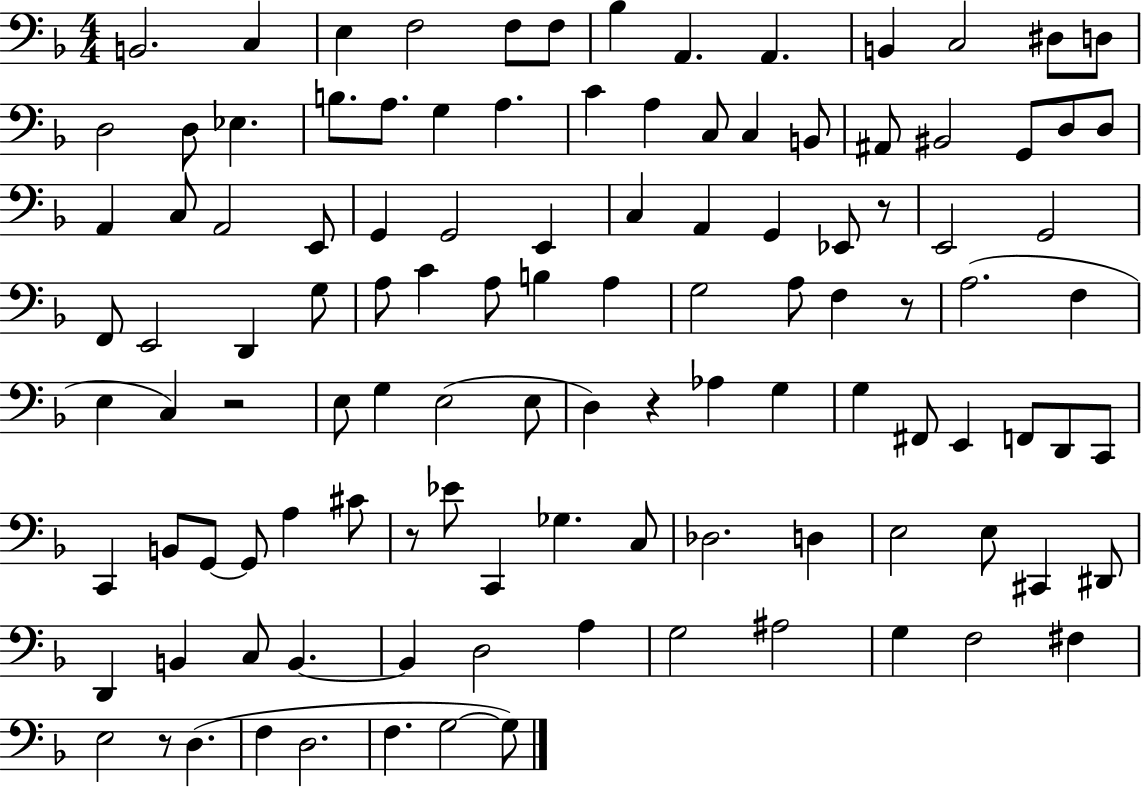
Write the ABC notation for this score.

X:1
T:
M:4/4
L:1/8
K:F clef=bass
=B,,6 C,2 | E,2 F,4 F, F, | B,2 A,,3 A,,3 | =B,,2 C,4 ^D, =D, |
D,4 D, _E,3 | =B,3/2 A,3/2 G,2 A,3 | C2 A,2 C, C,2 =B,, | ^A,, ^B,,4 G,, D, D, |
A,,2 C, A,,4 E,, | G,,2 G,,4 E,,2 | C,2 A,,2 G,,2 _E,, z | E,,4 G,,4 |
F,, E,,4 D,,2 G, | A, C2 A, =B,2 A,2 | G,4 A, F,2 z | (A,6 F,2 |
E,2 C,2) z4 | E, G,2 (E,4 E, | D,2) z2 _A,2 G,2 | G,2 ^F,, E,,2 =F,, D,, C,, |
C,,2 =B,, G,,- G,, A,2 ^C | z _E C,,2 _G,3 C, | _D,6 =D,2 | E,4 E, ^C,,2 ^D,, |
D,,2 =B,,2 C, =B,,3- | =B,,2 D,4 A,2 | G,4 ^A,4 | G,2 F,4 ^F,2 |
E,4 z (D,3 | F,2 D,6 | F,3 G,4- G,) |]